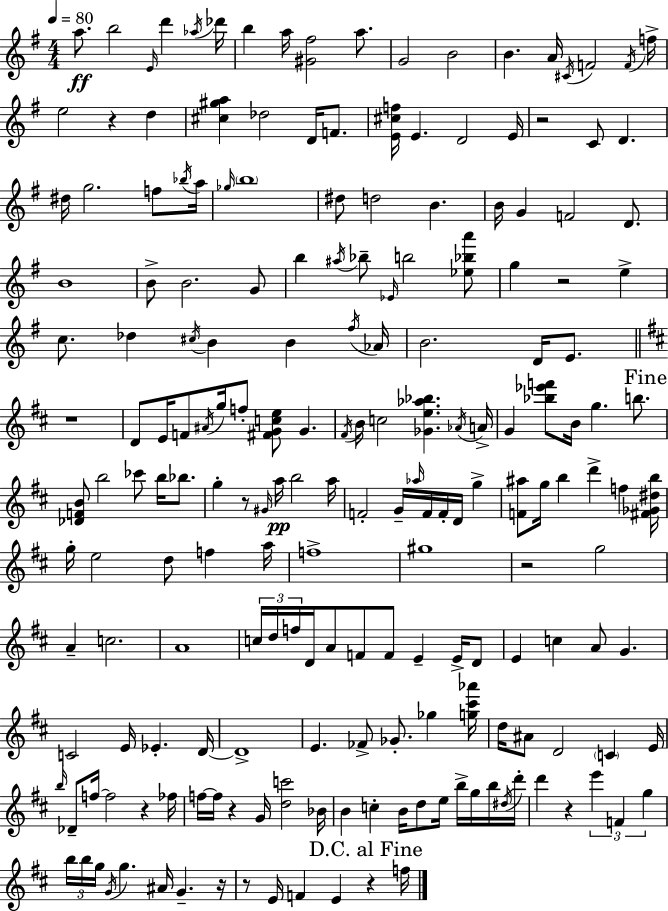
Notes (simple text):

A5/e. B5/h {E4/s} D6/q {Ab5/s} Db6/s B5/q A5/s [G#4,F#5]/h A5/e. G4/h B4/h B4/q. A4/s {C#4/s} F4/h {F4/s} F5/s E5/h R/q D5/q [C#5,G#5,A5]/q Db5/h D4/s F4/e. [E4,C#5,F5]/s E4/q. D4/h E4/s R/h C4/e D4/q. D#5/s G5/h. F5/e {Bb5/s} A5/s {Gb5/s} B5/w D#5/e D5/h B4/q. B4/s G4/q F4/h D4/e. B4/w B4/e B4/h. G4/e B5/q {A#5/s} Bb5/e {Eb4/s} B5/h [Eb5,Bb5,A6]/e G5/q R/h E5/q C5/e. Db5/q {C#5/s} B4/q B4/q {F#5/s} Ab4/s B4/h. D4/s E4/e. R/w D4/e E4/s F4/e {A#4/s} G5/s F5/e [F#4,G4,C5,E5]/e G4/q. {F#4/s} B4/s C5/h [Gb4,E5,Ab5,Bb5]/q. {Ab4/s} A4/s G4/q [Bb5,Eb6,F6]/e B4/s G5/q. B5/e. [Db4,F4,B4]/e B5/h Cb6/e B5/s Bb5/e. G5/q R/e {G#4/s} A5/s B5/h A5/s F4/h G4/s {Ab5/s} F4/s F4/s D4/s G5/q [F4,A#5]/e G5/s B5/q D6/q F5/q [F#4,Gb4,D#5,B5]/s G5/s E5/h D5/e F5/q A5/s F5/w G#5/w R/h G5/h A4/q C5/h. A4/w 3(C5/s D5/s F5/s) D4/s A4/e F4/e F4/e E4/q E4/s D4/e E4/q C5/q A4/e G4/q. C4/h E4/s Eb4/q. D4/s D4/w E4/q. Fb4/e Gb4/e. Gb5/q [G5,C#6,Ab6]/s D5/s A#4/e D4/h C4/q E4/s {B5/s} Db4/e F5/s F5/h R/q Fb5/s F5/s F5/s R/q G4/s [D5,C6]/h Bb4/s B4/q C5/q B4/s D5/e E5/s B5/s G5/s B5/s {D#5/s} D6/s D6/q R/q 3(E6/q F4/q G5/q) 3(B5/s B5/s G5/s) {G4/s} G5/q. A#4/s G4/q. R/s R/e E4/s F4/q E4/q R/q F5/s